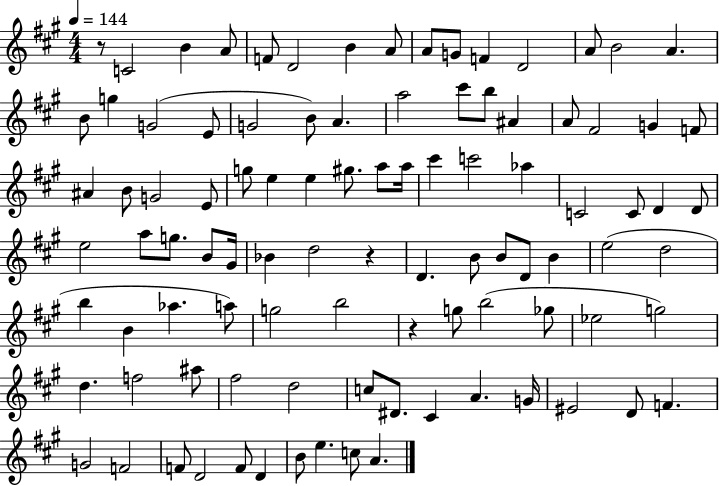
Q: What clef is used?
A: treble